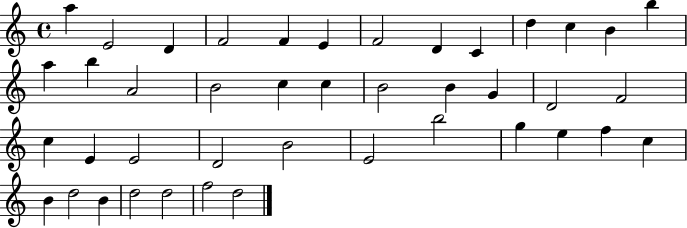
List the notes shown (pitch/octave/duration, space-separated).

A5/q E4/h D4/q F4/h F4/q E4/q F4/h D4/q C4/q D5/q C5/q B4/q B5/q A5/q B5/q A4/h B4/h C5/q C5/q B4/h B4/q G4/q D4/h F4/h C5/q E4/q E4/h D4/h B4/h E4/h B5/h G5/q E5/q F5/q C5/q B4/q D5/h B4/q D5/h D5/h F5/h D5/h